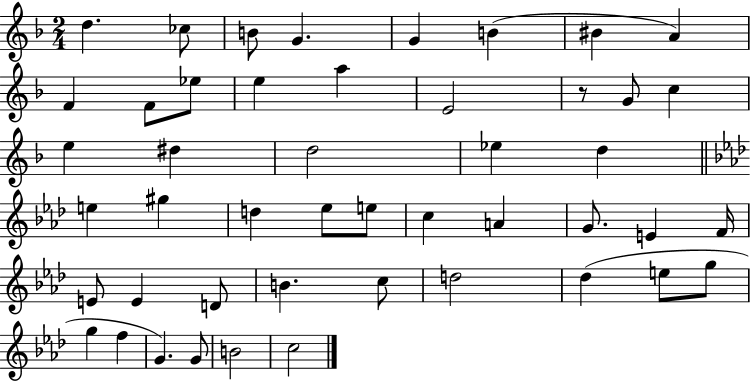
X:1
T:
M:2/4
L:1/8
K:F
d3 _c | =B G3 | G2 (=B2 | ^B2 A2) |
F2 F _e | e2 a2 | E4 | z G c2 |
e2 ^d2 | d4 | _e2 d2 ||
K:Ab
=e2 ^g2 | =d2 e =e | c2 =A2 | G3/2 =E2 F/2 |
=E =E2 =D | =B3 c | =d4 | (d2 =e g |
g2 f2 | G3) G | =B4 | c4 |]